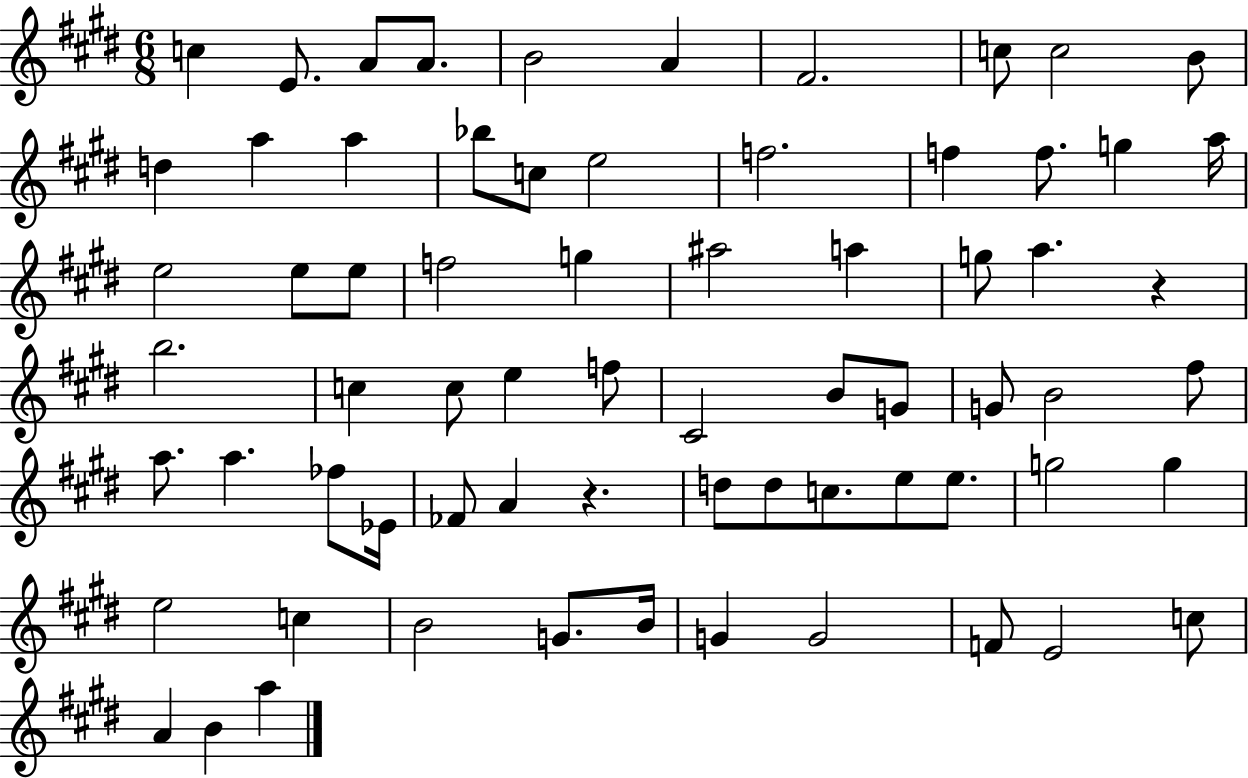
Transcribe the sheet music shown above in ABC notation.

X:1
T:
M:6/8
L:1/8
K:E
=c2 E3/2 A A3/2 | B4 A2 | F6 | =c =c4 B |
=d2 a2 a2 | _b =c e4 | =f6 | =f2 =f3/2 =g2 a/2 |
e4 e e | =f4 =g2 | ^a4 =a2 | =g a3 z2 |
b6 | =c2 =c e2 =f | C4 B =G | =G B4 f |
a3/2 a3 _f _E/2 | _F A2 z3 | =d =d =c3/2 e e3/2 | =g4 =g2 |
e4 =c2 | B4 =G3/2 B/2 | =G2 =G4 | =F E4 =c |
A2 B2 a2 |]